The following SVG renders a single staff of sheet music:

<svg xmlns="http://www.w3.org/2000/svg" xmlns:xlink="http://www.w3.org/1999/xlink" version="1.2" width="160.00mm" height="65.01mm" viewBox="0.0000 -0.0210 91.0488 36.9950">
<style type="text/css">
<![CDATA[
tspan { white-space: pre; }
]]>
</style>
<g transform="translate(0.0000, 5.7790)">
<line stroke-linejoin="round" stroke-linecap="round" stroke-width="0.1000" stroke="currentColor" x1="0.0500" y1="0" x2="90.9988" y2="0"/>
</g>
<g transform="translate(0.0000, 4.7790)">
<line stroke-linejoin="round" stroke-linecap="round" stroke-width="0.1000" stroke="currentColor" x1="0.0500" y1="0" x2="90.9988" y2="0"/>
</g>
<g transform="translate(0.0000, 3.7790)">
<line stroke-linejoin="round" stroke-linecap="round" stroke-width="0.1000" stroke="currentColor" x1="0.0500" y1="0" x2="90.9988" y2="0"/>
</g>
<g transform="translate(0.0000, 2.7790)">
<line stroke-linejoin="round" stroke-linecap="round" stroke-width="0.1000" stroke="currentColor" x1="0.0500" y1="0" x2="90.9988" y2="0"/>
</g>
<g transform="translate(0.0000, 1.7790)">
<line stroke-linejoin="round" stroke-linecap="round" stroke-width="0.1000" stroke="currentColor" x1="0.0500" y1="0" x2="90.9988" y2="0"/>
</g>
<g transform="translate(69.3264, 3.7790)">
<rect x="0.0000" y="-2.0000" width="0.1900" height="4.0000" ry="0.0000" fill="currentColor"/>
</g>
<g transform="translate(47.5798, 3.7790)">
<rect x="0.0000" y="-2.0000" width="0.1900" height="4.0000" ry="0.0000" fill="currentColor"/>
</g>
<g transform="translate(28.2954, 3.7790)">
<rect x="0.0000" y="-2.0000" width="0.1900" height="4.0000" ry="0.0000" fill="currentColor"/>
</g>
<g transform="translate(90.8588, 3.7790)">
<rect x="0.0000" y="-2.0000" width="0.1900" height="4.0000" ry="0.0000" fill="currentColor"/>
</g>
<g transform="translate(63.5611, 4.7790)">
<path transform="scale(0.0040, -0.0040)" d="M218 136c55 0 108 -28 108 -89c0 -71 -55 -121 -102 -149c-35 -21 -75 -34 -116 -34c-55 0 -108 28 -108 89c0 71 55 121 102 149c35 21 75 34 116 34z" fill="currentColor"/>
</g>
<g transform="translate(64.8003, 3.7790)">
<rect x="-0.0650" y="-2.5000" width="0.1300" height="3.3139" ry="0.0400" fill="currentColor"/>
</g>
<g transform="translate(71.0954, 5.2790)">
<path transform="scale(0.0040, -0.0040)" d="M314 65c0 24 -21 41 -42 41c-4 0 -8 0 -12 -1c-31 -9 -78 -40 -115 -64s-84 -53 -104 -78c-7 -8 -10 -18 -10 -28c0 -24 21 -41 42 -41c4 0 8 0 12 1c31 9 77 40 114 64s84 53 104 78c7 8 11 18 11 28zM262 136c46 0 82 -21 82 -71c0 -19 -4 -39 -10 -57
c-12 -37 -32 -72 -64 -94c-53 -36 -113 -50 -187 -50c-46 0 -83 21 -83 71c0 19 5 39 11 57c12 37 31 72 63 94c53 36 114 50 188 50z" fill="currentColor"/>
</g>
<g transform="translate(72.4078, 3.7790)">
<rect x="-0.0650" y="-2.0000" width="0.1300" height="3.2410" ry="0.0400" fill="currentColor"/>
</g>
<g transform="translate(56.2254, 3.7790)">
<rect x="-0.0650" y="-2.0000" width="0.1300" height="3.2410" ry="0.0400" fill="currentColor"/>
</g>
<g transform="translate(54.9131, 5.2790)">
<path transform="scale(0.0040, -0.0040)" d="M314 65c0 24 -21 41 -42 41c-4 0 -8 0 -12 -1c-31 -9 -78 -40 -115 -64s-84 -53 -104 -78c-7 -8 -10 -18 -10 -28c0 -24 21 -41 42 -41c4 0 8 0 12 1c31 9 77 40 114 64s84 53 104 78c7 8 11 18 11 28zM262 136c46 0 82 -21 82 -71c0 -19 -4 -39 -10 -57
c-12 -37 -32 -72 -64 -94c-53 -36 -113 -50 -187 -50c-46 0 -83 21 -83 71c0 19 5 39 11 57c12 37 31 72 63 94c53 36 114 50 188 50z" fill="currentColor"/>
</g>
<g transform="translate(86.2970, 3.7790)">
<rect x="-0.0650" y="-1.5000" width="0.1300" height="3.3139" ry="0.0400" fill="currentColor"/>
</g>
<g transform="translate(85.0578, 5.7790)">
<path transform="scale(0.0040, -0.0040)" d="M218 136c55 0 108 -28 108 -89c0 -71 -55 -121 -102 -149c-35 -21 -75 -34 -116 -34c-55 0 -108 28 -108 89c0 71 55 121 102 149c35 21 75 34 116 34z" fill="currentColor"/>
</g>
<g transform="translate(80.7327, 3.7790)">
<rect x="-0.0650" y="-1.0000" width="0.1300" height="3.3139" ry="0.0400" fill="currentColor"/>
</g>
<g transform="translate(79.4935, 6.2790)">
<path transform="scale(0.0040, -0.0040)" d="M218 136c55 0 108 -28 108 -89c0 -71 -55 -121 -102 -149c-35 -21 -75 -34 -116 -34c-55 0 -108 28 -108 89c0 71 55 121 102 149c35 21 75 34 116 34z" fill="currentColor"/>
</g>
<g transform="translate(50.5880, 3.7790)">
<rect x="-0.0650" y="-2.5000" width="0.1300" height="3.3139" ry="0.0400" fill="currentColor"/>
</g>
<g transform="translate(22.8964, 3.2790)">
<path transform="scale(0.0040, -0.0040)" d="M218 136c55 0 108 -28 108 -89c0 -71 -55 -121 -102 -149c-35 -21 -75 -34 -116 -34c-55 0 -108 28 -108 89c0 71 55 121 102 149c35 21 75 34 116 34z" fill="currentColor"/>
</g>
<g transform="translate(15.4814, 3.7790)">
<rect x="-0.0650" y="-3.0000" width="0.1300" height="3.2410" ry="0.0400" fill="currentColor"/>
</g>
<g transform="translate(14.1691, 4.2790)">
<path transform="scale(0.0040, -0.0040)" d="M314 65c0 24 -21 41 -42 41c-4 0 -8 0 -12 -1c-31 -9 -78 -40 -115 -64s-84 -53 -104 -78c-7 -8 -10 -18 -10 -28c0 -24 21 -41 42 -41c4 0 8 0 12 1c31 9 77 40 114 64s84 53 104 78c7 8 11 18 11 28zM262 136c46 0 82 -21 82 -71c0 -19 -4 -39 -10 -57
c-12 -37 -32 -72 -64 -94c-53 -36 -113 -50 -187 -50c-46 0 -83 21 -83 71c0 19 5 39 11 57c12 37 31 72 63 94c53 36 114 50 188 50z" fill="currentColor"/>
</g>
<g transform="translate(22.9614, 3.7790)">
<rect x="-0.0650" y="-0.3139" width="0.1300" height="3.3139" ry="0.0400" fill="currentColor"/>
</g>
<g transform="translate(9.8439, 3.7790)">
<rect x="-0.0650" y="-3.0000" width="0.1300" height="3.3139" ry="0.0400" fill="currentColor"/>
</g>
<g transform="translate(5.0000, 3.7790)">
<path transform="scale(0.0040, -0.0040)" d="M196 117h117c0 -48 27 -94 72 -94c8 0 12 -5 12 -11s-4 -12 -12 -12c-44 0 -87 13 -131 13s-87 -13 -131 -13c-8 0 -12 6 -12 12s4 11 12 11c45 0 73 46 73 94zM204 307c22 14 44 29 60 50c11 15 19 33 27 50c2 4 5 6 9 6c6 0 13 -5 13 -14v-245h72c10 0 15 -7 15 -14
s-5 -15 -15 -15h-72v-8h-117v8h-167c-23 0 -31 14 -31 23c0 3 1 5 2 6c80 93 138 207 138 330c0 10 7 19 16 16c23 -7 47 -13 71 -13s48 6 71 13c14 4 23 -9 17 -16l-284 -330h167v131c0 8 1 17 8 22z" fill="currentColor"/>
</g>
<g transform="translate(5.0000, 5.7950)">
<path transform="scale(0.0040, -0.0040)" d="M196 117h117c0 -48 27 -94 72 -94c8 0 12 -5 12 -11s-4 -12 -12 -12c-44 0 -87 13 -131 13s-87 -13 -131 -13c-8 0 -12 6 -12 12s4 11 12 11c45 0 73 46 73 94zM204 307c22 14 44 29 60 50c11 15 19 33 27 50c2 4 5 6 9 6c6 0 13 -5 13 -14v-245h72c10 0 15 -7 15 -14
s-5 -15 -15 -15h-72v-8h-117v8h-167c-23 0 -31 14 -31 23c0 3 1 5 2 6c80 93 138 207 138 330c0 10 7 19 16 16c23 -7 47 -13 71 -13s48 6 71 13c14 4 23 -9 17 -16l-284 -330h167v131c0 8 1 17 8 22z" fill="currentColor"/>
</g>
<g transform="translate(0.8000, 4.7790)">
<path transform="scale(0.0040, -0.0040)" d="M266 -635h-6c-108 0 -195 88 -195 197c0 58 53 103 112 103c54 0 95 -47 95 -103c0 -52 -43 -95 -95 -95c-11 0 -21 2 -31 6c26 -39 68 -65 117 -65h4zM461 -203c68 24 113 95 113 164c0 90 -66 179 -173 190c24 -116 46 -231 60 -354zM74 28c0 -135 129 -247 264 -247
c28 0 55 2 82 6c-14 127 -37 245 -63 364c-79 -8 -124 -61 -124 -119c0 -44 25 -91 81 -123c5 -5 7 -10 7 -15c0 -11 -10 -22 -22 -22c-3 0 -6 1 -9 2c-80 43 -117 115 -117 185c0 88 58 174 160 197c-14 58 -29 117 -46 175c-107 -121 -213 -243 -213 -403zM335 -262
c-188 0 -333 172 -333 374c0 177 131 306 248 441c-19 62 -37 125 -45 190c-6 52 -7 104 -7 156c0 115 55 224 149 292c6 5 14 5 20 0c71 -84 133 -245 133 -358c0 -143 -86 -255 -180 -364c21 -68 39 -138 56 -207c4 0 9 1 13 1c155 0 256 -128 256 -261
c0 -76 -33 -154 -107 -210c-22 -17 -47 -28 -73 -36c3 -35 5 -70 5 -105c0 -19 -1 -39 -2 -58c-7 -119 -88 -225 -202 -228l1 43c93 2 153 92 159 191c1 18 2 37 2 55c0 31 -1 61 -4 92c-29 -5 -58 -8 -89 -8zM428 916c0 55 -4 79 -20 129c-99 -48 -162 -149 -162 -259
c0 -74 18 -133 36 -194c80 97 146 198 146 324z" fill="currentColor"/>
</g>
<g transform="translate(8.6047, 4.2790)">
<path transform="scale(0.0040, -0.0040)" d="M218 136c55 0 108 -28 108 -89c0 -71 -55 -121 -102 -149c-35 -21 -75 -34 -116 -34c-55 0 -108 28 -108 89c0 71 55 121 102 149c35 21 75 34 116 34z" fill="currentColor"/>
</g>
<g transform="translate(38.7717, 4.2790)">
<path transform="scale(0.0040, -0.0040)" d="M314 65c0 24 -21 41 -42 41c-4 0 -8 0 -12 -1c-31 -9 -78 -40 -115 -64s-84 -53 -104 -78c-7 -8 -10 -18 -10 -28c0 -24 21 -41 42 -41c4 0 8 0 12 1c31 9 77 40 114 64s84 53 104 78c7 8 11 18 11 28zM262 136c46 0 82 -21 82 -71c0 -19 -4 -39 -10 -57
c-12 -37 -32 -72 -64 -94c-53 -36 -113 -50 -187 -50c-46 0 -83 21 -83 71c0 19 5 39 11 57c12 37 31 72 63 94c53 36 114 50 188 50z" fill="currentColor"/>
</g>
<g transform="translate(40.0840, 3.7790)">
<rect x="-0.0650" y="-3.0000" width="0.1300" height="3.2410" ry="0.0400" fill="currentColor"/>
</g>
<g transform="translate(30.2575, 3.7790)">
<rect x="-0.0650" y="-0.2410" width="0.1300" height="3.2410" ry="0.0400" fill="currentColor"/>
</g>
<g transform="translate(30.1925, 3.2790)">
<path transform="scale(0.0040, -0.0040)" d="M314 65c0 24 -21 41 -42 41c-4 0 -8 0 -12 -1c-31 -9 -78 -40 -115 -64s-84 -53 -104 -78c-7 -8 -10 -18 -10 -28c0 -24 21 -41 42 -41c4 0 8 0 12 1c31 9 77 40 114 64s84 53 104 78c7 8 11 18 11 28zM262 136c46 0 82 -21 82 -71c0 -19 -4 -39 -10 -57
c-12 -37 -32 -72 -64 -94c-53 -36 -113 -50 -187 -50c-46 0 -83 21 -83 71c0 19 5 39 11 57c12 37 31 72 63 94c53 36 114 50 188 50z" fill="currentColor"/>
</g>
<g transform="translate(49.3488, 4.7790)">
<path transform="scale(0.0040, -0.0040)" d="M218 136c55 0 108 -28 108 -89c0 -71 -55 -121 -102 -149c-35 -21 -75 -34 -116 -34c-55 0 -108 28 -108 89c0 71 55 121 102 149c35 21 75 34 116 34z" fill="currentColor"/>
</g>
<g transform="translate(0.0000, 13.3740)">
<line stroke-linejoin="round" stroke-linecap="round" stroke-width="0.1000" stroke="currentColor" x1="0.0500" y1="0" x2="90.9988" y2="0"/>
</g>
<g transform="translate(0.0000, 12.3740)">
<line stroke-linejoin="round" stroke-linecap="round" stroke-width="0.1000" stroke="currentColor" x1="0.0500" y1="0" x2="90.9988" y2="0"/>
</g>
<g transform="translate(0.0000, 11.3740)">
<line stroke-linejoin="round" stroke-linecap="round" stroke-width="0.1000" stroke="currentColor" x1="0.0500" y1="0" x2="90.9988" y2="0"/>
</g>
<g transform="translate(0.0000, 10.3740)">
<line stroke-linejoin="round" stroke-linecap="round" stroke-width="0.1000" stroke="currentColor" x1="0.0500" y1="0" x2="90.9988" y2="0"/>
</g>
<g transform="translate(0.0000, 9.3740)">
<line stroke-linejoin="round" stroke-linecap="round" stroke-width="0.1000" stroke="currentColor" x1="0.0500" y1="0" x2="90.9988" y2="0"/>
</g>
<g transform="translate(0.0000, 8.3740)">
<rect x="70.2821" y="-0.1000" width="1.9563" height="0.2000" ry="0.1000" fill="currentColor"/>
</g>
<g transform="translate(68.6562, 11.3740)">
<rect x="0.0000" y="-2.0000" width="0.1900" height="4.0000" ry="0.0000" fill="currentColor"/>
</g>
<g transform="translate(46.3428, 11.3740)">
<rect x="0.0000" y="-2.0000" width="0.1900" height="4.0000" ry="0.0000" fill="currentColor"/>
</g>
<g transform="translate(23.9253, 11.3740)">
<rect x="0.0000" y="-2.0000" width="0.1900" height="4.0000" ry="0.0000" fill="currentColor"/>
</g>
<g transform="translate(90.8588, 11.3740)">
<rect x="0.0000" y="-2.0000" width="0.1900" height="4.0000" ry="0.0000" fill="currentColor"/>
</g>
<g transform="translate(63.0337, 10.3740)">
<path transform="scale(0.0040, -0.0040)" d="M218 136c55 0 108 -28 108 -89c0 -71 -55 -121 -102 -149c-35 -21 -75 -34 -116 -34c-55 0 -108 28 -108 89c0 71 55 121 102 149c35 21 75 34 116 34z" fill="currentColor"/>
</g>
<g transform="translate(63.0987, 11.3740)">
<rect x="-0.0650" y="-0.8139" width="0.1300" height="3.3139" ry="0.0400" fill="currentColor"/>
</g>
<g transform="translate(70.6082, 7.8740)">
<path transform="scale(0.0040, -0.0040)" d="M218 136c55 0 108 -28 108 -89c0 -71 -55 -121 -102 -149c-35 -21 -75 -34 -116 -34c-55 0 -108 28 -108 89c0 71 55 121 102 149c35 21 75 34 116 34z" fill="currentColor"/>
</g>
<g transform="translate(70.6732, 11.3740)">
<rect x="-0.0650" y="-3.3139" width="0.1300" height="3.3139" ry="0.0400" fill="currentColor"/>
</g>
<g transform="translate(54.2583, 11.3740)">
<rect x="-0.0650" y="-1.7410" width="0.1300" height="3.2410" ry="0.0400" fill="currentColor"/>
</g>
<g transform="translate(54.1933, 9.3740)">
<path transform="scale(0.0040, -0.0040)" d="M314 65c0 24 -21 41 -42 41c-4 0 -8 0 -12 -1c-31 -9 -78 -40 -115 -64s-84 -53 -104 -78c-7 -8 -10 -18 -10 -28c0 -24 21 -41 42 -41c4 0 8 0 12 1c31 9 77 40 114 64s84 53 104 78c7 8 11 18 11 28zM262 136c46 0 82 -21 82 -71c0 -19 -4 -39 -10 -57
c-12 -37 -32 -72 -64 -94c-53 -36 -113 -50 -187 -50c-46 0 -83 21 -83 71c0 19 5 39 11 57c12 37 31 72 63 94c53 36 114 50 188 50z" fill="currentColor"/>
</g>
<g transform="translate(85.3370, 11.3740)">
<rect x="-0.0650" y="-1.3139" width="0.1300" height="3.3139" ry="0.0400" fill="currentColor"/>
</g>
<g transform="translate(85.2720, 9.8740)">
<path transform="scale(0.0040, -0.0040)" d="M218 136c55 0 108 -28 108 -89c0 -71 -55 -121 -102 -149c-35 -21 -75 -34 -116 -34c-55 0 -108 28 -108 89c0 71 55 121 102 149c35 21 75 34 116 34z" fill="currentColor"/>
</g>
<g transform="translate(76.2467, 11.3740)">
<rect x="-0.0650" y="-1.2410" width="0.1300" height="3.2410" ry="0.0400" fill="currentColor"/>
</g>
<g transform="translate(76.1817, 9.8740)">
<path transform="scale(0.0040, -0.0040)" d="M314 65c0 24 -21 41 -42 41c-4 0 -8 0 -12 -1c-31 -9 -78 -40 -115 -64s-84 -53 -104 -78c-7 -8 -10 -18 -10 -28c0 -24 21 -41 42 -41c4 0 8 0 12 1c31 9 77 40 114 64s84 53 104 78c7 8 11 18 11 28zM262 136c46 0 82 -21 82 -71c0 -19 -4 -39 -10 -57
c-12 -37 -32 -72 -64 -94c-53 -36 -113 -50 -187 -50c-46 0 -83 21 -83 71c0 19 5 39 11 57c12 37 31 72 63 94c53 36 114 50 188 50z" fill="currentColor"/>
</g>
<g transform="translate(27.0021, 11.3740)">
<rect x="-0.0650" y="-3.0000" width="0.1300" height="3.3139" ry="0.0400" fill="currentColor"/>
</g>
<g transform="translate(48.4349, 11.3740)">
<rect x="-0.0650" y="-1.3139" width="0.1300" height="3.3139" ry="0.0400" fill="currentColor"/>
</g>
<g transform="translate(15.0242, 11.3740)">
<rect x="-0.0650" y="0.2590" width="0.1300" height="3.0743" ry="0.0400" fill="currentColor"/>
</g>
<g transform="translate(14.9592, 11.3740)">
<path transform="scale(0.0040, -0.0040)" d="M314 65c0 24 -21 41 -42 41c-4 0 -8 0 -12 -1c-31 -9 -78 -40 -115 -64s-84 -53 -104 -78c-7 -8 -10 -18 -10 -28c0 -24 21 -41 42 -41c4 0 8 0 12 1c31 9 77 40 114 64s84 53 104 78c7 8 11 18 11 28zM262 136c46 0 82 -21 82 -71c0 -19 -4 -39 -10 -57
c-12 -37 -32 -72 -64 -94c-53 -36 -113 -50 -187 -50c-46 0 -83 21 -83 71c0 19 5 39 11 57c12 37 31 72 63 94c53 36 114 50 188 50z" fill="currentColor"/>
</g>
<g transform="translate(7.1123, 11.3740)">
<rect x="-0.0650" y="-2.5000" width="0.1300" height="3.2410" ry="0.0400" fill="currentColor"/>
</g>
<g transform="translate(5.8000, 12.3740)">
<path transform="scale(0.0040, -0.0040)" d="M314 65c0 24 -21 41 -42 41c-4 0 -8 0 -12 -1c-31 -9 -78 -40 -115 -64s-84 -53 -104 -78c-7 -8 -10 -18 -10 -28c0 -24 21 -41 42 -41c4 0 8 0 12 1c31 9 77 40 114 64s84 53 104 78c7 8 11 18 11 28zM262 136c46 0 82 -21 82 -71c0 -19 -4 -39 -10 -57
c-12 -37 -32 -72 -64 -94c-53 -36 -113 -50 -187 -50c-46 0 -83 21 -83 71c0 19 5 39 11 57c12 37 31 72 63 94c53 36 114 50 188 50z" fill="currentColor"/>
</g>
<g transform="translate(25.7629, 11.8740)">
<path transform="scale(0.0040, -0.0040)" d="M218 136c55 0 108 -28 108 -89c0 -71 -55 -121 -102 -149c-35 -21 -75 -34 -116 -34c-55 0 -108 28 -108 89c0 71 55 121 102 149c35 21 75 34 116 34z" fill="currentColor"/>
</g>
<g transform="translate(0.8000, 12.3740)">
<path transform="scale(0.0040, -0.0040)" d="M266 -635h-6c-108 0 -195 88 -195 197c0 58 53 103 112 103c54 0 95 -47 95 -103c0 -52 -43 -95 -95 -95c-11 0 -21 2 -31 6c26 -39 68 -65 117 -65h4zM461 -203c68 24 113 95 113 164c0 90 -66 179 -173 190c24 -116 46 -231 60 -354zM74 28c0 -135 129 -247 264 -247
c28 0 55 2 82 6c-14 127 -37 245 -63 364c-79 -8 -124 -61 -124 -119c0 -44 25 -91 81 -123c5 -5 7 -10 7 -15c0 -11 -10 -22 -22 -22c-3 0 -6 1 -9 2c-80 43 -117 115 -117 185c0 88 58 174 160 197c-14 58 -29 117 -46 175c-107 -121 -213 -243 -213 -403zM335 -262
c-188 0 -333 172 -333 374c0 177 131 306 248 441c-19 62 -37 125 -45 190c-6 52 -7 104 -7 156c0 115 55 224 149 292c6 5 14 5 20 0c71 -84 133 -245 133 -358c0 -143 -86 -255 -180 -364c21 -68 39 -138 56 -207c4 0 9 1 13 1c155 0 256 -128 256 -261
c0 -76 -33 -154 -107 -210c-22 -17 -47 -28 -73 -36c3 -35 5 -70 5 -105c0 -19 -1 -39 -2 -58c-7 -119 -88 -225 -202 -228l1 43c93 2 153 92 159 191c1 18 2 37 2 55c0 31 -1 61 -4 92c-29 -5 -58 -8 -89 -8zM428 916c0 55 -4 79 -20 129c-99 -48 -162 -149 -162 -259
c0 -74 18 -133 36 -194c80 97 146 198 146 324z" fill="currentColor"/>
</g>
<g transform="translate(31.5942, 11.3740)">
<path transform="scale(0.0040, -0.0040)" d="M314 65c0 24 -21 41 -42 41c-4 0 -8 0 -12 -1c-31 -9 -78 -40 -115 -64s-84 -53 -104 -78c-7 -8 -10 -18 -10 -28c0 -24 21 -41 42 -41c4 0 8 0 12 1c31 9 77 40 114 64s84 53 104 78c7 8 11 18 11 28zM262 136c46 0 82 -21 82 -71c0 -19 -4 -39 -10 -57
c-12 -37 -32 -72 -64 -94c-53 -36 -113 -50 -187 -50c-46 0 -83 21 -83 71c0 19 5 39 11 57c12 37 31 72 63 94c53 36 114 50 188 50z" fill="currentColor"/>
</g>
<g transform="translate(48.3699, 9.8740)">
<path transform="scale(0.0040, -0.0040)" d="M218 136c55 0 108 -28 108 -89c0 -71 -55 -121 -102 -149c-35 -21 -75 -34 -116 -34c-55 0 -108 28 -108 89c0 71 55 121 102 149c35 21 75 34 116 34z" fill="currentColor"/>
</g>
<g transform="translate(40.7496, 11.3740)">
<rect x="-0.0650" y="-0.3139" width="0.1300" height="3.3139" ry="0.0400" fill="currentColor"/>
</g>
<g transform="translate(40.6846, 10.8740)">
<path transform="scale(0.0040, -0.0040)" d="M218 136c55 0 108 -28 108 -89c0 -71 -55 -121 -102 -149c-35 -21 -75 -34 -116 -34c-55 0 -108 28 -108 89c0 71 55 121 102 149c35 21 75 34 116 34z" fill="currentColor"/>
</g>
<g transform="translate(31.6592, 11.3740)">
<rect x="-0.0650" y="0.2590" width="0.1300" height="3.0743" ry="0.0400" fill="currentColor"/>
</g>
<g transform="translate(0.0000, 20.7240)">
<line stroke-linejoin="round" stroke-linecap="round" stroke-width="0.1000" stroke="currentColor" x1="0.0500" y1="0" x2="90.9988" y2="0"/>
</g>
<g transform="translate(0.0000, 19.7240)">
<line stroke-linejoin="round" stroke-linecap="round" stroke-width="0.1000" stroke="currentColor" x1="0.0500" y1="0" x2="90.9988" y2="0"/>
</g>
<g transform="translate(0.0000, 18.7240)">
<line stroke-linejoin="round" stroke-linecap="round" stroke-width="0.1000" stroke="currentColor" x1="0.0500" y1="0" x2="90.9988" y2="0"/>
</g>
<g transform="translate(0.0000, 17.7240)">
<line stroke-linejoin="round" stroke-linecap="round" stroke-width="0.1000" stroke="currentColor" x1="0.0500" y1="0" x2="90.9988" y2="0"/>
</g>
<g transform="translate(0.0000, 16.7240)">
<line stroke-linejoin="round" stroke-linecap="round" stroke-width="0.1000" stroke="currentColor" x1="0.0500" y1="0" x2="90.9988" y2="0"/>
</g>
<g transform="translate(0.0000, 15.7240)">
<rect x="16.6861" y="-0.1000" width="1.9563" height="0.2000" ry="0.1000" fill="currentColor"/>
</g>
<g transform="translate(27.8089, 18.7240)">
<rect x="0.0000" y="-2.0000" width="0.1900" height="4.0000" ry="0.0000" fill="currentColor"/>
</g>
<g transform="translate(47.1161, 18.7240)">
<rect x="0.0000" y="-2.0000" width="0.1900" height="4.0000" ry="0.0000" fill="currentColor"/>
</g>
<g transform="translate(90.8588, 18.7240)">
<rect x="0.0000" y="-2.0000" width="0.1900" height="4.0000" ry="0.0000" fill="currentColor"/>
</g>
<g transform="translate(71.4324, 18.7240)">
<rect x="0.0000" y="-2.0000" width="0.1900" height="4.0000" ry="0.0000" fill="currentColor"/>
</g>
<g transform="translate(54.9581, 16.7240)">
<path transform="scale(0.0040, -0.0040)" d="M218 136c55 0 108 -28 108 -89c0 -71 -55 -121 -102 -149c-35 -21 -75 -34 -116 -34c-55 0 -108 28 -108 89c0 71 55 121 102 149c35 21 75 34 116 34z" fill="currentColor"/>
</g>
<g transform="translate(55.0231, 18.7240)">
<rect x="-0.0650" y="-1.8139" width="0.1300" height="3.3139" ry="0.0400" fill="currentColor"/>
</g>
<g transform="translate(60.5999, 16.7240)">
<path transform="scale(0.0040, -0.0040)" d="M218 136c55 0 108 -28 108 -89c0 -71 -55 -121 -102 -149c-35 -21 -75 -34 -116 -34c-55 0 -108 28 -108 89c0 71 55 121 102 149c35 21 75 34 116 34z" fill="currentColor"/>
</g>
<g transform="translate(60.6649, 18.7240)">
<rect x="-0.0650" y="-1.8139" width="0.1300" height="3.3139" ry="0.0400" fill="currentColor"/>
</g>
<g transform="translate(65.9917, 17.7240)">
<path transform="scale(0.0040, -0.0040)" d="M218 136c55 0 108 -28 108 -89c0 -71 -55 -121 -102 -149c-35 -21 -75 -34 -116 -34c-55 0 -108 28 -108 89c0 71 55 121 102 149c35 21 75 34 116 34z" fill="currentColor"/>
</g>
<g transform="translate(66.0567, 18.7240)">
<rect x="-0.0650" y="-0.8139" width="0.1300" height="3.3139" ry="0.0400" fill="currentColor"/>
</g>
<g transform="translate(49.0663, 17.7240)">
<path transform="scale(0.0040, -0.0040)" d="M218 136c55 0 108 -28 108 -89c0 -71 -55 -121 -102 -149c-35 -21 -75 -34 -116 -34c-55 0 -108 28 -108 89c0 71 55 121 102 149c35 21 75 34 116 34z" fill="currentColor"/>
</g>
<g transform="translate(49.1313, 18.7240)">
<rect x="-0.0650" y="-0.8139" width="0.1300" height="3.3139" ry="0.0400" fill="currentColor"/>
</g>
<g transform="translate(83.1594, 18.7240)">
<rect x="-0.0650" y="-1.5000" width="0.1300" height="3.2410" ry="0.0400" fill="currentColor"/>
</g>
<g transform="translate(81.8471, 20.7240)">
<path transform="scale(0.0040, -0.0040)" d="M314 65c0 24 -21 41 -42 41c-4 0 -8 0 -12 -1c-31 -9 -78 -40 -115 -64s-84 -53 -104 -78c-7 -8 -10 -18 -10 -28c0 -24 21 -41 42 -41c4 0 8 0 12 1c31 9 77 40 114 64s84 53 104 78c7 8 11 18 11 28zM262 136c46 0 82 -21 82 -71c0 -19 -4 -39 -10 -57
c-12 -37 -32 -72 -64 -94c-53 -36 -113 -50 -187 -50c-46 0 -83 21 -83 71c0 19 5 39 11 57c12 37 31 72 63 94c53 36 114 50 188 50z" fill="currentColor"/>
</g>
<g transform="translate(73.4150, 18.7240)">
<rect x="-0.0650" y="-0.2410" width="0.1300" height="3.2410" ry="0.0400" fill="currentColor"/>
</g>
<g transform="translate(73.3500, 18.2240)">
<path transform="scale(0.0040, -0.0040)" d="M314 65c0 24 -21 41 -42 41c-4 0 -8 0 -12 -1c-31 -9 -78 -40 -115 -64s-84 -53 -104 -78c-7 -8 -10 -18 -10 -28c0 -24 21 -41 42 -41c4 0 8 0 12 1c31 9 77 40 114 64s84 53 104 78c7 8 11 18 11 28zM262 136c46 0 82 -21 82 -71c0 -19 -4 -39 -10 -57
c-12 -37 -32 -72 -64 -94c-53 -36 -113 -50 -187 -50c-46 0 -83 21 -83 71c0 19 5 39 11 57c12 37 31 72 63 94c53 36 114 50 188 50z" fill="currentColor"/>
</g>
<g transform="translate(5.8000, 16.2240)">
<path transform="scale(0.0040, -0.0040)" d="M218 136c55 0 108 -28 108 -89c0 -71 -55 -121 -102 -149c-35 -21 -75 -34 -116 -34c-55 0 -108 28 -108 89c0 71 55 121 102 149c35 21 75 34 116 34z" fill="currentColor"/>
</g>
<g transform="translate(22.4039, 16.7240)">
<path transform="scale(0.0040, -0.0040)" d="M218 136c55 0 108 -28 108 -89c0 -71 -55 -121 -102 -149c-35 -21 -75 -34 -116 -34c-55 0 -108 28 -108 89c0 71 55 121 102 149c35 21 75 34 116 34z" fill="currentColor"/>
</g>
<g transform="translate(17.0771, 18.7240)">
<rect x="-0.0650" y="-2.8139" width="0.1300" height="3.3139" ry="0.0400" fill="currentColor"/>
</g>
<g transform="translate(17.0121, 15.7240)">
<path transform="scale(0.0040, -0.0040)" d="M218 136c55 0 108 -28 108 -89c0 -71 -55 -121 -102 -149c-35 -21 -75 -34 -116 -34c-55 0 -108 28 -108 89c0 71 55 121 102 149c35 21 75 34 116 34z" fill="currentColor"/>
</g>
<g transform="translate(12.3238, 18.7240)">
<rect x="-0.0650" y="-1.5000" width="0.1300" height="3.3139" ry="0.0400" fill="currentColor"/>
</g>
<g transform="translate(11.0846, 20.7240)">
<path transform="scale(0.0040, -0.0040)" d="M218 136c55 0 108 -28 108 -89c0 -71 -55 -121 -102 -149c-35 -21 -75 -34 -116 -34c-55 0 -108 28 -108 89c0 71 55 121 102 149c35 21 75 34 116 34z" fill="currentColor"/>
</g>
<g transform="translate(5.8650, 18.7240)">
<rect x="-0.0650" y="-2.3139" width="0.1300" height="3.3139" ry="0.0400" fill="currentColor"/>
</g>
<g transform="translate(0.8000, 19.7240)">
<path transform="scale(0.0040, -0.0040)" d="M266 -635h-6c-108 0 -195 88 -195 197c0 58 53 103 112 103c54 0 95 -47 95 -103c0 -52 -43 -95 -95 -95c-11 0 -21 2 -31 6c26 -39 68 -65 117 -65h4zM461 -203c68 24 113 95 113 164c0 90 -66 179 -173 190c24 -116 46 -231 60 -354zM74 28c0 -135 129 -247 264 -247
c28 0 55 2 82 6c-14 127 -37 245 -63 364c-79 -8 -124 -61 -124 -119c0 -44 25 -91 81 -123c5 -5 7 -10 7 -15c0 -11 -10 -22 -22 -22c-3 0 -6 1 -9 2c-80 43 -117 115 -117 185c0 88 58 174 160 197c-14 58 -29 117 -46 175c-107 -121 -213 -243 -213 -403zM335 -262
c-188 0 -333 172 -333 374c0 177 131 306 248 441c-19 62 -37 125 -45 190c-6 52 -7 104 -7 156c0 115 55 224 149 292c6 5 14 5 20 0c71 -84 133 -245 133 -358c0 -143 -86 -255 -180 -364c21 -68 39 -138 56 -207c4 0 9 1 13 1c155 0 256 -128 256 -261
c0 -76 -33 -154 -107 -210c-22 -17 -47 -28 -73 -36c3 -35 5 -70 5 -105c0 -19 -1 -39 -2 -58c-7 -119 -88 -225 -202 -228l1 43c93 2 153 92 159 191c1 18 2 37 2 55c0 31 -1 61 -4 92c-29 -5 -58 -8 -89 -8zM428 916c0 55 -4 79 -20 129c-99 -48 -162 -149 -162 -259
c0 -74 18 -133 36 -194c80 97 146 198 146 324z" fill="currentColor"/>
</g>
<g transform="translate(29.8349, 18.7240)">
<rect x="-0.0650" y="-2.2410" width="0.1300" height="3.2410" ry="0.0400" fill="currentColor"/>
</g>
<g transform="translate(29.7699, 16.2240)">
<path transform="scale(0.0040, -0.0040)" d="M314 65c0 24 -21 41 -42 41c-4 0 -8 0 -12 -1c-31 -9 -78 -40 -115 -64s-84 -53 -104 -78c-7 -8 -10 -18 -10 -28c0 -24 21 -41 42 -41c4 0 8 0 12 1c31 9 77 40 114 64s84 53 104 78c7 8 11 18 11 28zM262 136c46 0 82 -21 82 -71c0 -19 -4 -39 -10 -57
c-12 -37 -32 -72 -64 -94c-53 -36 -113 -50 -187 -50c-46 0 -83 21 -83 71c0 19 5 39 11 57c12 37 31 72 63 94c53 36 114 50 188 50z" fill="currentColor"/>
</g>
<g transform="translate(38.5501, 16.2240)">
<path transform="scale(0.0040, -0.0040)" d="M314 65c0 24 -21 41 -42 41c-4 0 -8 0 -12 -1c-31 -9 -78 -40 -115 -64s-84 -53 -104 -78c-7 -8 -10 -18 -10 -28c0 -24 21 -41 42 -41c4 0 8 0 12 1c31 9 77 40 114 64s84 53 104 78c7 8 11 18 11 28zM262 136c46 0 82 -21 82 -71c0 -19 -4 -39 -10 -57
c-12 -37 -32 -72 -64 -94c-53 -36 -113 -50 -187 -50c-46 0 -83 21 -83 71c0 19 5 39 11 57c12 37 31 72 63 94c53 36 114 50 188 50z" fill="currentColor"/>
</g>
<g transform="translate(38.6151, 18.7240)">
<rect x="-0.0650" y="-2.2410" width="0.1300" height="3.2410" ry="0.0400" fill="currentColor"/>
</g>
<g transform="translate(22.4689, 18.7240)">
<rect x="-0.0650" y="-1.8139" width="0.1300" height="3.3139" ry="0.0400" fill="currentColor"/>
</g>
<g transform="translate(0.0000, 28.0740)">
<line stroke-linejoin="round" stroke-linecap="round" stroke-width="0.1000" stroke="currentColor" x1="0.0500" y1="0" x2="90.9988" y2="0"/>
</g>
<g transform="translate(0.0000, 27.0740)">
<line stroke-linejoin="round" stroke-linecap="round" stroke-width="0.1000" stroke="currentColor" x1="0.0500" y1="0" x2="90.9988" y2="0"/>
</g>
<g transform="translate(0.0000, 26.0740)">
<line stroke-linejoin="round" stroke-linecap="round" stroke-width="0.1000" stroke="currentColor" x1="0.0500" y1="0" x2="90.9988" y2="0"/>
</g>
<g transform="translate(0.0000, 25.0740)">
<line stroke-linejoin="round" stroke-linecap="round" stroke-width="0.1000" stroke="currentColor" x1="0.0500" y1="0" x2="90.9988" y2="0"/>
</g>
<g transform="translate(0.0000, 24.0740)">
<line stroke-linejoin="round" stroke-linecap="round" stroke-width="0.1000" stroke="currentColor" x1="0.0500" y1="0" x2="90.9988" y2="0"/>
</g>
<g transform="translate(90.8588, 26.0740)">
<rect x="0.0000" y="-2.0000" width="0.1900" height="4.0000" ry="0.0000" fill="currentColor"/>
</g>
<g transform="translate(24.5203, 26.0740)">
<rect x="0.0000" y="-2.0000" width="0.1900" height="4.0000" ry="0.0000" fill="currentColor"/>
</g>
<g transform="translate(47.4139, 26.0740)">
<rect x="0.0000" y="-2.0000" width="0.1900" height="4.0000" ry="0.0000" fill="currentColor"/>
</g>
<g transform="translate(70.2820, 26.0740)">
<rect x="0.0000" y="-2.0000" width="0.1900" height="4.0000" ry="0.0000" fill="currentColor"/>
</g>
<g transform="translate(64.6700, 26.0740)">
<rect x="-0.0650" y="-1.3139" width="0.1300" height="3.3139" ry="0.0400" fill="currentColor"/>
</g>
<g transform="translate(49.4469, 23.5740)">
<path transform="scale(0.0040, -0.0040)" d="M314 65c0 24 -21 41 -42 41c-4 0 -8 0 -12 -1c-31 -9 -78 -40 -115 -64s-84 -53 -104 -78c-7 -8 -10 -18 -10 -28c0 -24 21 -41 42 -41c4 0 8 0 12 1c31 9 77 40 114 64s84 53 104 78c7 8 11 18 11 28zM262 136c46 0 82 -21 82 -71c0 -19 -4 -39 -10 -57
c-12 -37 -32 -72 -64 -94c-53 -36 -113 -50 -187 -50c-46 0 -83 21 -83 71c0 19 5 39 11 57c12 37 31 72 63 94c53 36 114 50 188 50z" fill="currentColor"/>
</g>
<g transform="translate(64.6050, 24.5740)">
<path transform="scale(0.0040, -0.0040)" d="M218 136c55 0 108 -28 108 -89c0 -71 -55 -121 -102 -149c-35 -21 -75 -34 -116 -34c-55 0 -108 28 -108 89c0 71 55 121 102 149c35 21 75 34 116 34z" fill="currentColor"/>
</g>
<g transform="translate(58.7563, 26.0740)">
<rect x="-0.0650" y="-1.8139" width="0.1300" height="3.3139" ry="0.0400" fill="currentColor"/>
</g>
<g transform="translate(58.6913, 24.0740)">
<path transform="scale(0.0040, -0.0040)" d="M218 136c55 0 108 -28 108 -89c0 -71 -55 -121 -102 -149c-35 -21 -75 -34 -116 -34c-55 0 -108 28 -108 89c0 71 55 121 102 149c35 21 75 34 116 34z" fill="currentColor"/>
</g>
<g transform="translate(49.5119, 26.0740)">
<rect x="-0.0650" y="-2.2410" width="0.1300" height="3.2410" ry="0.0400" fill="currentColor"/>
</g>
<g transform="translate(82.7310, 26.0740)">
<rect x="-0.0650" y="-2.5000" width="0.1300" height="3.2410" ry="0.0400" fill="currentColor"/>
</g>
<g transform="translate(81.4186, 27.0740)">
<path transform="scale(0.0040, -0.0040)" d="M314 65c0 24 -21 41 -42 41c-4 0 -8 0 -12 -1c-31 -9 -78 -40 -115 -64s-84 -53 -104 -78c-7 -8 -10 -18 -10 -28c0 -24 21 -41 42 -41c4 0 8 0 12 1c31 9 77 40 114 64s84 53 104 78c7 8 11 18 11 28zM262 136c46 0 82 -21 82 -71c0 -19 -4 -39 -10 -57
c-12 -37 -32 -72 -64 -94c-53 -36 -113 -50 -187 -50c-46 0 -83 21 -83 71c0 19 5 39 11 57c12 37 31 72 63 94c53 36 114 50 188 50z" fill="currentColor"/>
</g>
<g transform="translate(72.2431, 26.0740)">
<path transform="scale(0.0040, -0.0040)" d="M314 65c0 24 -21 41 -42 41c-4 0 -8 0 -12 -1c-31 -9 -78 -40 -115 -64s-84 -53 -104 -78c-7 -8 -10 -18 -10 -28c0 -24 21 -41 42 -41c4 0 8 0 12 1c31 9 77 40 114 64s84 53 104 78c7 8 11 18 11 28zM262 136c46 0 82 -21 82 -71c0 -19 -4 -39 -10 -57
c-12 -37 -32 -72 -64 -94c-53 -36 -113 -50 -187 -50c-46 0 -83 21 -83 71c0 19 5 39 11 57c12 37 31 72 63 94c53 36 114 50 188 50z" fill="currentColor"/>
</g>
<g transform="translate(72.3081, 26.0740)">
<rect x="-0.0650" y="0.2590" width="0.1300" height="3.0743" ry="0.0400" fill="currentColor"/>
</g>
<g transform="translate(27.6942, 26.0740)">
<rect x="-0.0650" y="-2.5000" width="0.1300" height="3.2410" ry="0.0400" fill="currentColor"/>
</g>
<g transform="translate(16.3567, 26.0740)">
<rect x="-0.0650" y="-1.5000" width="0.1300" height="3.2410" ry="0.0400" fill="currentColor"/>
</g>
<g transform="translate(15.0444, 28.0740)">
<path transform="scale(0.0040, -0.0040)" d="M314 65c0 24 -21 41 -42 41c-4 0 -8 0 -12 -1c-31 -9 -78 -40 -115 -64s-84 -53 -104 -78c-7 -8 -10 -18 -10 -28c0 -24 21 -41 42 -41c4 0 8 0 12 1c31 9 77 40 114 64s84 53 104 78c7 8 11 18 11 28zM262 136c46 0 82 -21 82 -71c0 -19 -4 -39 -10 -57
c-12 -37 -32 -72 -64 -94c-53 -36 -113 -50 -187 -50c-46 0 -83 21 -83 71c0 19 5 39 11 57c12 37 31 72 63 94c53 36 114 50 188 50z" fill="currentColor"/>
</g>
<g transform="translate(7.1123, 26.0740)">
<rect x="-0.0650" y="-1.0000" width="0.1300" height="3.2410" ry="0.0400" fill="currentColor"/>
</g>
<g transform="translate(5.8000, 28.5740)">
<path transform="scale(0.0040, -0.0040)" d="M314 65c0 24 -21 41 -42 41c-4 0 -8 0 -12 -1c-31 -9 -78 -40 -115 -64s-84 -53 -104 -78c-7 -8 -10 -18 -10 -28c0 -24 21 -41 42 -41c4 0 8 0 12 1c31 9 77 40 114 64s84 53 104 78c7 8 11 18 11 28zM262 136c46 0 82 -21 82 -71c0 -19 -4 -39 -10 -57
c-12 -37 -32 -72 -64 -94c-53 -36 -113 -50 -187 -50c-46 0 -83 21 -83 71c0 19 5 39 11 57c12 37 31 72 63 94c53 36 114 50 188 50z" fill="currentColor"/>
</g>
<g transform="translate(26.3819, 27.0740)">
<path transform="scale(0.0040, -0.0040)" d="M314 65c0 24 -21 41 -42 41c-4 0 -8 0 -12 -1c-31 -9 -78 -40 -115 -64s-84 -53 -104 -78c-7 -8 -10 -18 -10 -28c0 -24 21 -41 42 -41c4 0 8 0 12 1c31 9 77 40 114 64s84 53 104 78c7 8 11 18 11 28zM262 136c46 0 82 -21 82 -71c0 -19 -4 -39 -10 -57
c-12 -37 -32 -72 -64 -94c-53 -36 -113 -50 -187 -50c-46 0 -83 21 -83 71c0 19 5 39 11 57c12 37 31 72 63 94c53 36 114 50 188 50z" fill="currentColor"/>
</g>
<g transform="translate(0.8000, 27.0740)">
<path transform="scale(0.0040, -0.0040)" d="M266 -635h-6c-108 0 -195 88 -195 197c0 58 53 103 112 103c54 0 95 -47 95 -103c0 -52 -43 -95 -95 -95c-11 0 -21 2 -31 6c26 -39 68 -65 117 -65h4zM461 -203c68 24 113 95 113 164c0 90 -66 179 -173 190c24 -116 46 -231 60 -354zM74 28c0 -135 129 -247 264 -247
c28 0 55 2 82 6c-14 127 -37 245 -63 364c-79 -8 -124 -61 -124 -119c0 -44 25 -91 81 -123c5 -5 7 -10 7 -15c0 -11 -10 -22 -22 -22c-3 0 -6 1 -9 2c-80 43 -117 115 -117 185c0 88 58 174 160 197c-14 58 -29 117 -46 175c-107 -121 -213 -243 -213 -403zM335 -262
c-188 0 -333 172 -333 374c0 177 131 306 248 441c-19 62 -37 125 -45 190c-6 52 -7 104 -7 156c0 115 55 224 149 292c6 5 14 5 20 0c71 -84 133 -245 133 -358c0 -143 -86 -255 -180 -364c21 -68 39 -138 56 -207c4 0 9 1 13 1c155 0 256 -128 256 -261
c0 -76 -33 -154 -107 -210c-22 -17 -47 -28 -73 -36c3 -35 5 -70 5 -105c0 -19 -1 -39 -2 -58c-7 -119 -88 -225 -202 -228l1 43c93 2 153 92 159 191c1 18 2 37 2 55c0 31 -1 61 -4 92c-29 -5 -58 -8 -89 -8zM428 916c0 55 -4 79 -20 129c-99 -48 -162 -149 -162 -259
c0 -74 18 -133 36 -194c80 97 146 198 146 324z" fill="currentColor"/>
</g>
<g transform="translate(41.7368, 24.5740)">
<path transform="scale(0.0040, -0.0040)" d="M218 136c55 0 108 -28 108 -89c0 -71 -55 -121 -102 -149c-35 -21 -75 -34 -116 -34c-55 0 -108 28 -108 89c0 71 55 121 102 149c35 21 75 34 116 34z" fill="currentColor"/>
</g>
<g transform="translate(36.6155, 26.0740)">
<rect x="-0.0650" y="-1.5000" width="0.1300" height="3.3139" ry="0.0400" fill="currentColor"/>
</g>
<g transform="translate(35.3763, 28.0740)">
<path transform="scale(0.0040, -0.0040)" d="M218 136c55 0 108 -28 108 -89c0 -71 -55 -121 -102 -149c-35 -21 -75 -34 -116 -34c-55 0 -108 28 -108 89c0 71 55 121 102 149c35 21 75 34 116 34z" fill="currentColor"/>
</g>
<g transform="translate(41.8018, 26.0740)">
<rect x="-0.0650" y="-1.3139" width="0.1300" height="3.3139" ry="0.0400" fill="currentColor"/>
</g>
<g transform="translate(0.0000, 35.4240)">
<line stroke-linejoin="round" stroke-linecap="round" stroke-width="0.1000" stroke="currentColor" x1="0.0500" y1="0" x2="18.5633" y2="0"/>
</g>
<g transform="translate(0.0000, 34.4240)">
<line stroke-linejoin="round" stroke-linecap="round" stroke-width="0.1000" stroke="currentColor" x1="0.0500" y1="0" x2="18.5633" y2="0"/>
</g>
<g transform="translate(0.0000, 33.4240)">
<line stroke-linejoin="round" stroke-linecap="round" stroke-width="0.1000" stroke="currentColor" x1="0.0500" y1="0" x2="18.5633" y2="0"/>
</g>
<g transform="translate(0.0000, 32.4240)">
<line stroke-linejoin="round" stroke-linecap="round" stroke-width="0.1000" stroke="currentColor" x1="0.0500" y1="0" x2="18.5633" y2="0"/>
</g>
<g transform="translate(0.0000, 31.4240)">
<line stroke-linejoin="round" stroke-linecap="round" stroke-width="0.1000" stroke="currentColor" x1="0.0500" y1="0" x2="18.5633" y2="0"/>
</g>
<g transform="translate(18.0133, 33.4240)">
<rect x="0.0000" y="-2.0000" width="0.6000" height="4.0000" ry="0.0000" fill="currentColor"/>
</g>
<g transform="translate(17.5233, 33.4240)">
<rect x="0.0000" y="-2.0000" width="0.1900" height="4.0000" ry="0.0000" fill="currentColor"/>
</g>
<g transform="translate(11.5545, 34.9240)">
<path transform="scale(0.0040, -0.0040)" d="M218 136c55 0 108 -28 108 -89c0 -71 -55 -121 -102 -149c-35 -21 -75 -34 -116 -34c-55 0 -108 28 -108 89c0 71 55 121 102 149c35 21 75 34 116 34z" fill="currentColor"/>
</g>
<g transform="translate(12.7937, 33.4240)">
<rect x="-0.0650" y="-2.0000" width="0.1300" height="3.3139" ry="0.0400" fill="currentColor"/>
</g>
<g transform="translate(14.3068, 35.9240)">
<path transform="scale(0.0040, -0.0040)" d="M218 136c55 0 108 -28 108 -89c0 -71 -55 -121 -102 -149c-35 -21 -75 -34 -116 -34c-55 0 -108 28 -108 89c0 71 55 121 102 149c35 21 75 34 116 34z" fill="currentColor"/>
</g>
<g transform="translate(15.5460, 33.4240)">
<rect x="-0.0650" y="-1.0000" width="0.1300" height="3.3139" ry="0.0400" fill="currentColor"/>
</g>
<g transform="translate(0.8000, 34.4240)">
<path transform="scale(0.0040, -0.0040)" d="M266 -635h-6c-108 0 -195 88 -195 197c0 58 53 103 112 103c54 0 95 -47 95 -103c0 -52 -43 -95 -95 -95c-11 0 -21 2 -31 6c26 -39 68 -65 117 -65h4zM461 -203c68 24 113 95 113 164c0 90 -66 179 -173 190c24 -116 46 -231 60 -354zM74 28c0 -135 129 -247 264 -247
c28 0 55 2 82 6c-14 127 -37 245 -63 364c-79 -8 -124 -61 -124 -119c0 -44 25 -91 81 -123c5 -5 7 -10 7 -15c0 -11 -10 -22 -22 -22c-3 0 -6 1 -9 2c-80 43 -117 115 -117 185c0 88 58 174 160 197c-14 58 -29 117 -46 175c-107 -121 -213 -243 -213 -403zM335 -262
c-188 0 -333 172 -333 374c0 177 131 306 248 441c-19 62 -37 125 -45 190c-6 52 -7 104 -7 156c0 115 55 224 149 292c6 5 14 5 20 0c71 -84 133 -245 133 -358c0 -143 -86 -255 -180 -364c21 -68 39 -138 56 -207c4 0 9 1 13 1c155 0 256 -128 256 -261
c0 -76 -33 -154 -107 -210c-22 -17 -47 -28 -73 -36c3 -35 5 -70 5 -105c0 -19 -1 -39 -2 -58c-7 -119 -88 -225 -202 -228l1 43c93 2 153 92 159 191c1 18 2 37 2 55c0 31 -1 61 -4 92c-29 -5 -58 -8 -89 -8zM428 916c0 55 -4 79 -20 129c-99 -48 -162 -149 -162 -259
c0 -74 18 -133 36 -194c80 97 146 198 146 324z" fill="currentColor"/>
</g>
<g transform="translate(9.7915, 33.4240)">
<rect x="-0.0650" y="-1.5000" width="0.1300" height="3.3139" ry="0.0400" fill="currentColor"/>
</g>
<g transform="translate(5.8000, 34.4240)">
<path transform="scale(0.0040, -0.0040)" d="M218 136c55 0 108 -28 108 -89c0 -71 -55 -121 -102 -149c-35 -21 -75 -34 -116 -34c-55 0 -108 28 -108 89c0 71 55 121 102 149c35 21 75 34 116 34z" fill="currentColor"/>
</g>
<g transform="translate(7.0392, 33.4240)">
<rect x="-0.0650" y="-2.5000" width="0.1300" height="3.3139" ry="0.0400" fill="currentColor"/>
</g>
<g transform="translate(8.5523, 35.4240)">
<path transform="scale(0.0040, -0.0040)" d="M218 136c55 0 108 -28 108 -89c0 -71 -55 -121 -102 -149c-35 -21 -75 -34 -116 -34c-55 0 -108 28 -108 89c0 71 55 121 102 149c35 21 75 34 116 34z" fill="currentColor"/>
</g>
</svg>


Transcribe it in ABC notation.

X:1
T:
M:4/4
L:1/8
K:C
A2 A4 c2 | c4 A4 | G2 F4 G2 | F4 D2 E2 |
G4 B4 | A2 B4 c2 | e2 f4 d2 | b2 e4 e2 |
g2 E2 a2 f2 | g4 g4 | d2 f2 f2 d2 | c4 E4 |
D4 E4 | G4 E2 e2 | g4 f2 e2 | B4 G4 |
G2 E2 F2 D2 |]